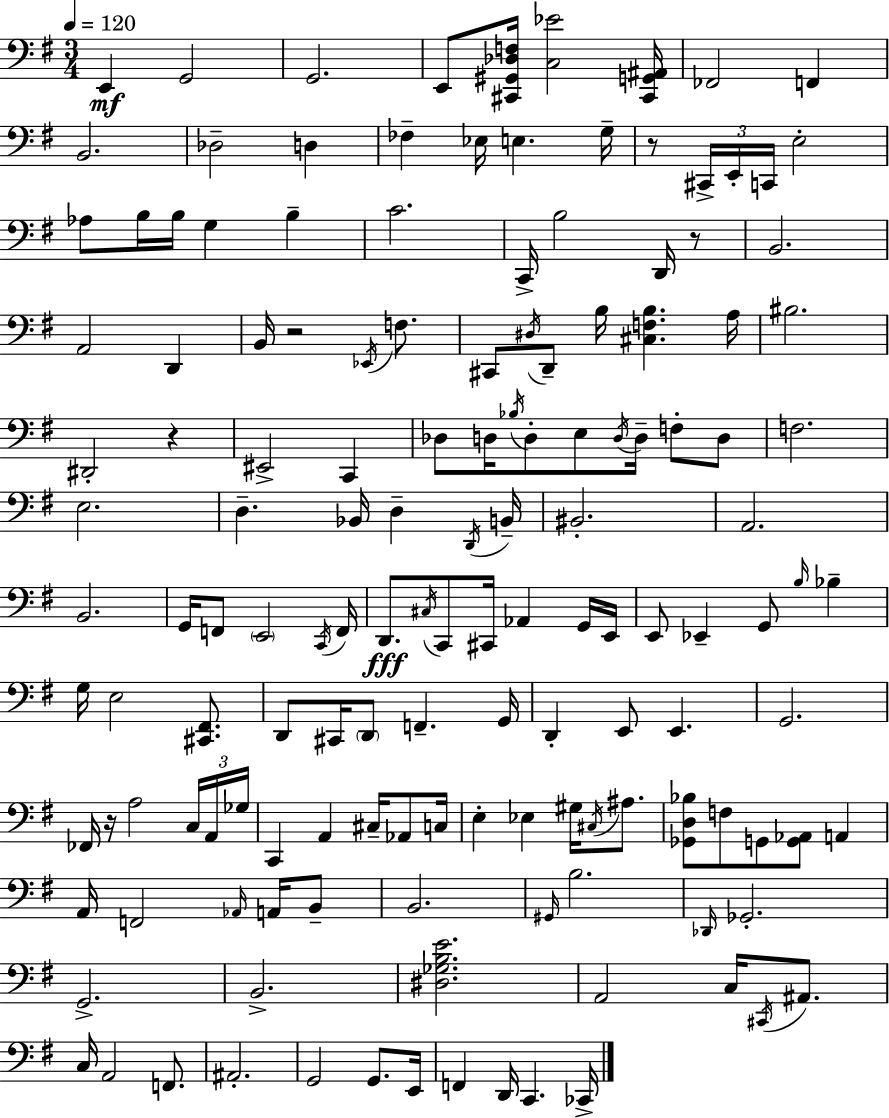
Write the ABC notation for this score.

X:1
T:
M:3/4
L:1/8
Q:1/4=120
K:G clef=bass
!mf!E,,2 G,,4 | G,,6 | E,, [^C,,^G,,_D,=F,]/2 [=C,_E]4 [^C,,=G,,^A,,]/2 | _F,,4 =F,,2 |
B,,6 | !tenuto!_D,4 =D,2 | !tenuto!_F,2 _E,/2 =E,3 !tenuto!G,/2 | z (3!accent!^C,,/2 .E,,/2 =C,,/2 .E,4 |
_A, B,/2 B,/2 G,2 !tenuto!B,2 | C6 | !accent!C,,/2 B,4 D,,/2 z | B,,6 |
A,,4 D,,2 | B,,/2 z4 {/_E,,/2} =F,3/2 | ^C,, {/^D,/2} !tenuto!=D,, B,/2 [^C,=F,B,]3 A,/2 | ^B,6 |
.^D,,4 z2 | !accent!^E,,4 C,,2 | _D, =D,/2 {/_B,/2} .=D, E, {/=D,/2} !tenuto!=D,/2 .=F, =D, | =F,6 |
E,6 | !tenuto!D,3 _B,,/2 !tenuto!D,2 {/D,,/2} !tenuto!=B,,/2 | .^B,,6 | A,,6 |
B,,6 | G,,/2 =F,, E,,4 {/C,,/2} =F,,/2 | !fff!D,,3/2 {/^C,/2} =C,, ^C,,/2 _A,,2 G,,/2 E,,/2 | E,, !tenuto!_E,,2 G,, {B,/2} !tenuto!_B,2 |
G,/2 E,4 [^C,,F,,]3/2 | D,, ^C,,/2 D,, !tenuto!=F,,3 G,,/2 | .D,,2 E,, E,,3 | G,,6 |
_F,,/2 z/2 A,4 (3C,/2 A,,/2 _G,/2 | C,,2 A,,2 !tenuto!^C,/2 _A,, =C,/2 | .E,2 _E,2 ^G,/2 {/^C,/2} ^A,3/2 | [_G,,D,_B,] =F, =G,, [=G,,_A,,] =A,,2 |
A,,/2 =F,,4 {_A,,/2} =A,,/2 !tenuto!B,, | B,,6 | {^G,,/2} B,6 | {_D,,/2} ._G,,6 |
!accent!G,,6 | !accent!B,,6 | [^D,_G,B,E]6 | A,,4 C,/2 {/^C,,/2} ^A,,3/2 |
C,/2 A,,4 =F,,3/2 | .^A,,6 | G,,4 G,,3/2 E,,/2 | =F,,2 D,,/2 C,,3 !accent!_C,,/2 |]